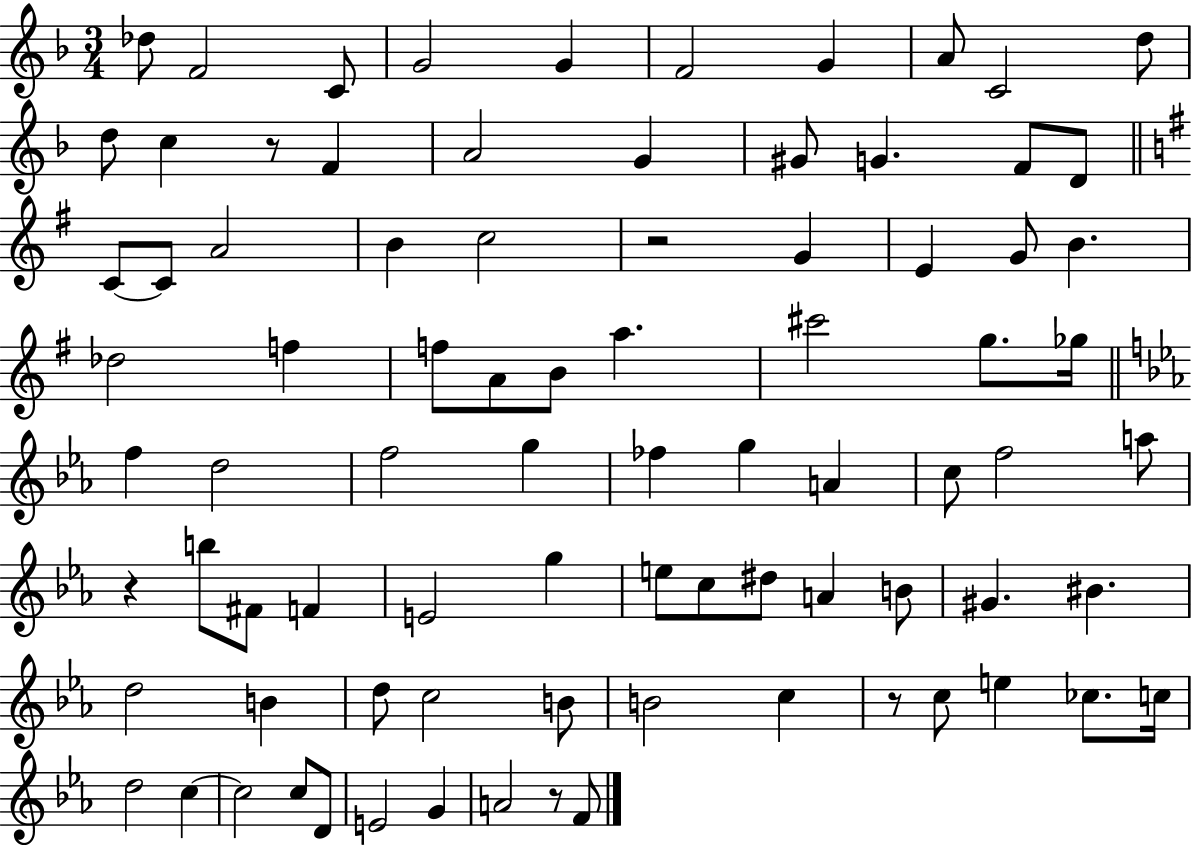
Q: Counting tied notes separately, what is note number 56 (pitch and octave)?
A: A4